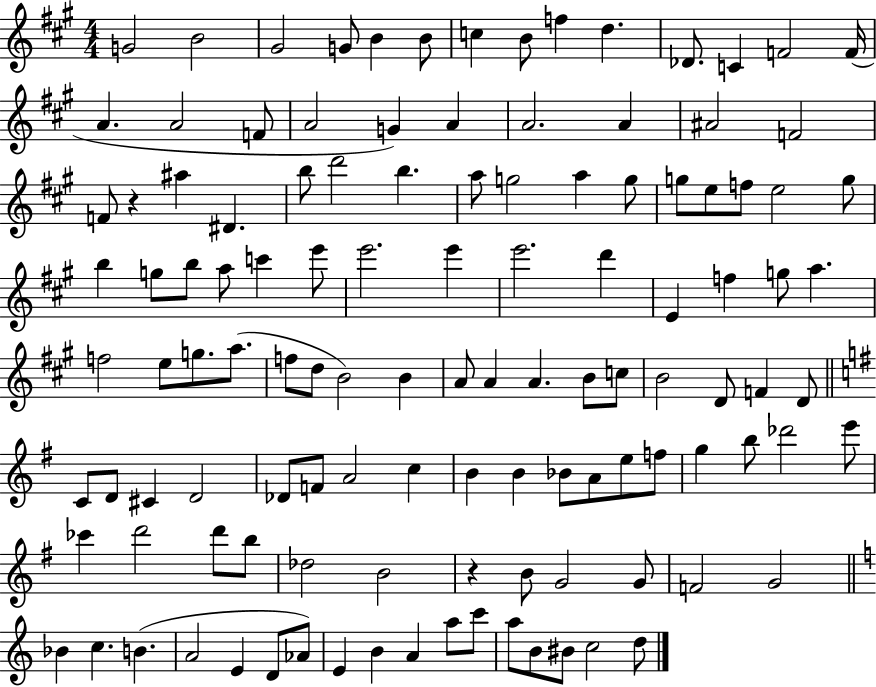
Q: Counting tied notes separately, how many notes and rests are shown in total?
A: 118